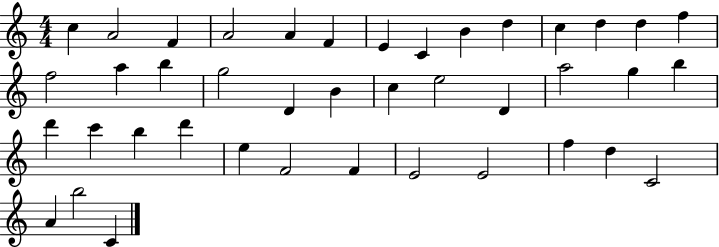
C5/q A4/h F4/q A4/h A4/q F4/q E4/q C4/q B4/q D5/q C5/q D5/q D5/q F5/q F5/h A5/q B5/q G5/h D4/q B4/q C5/q E5/h D4/q A5/h G5/q B5/q D6/q C6/q B5/q D6/q E5/q F4/h F4/q E4/h E4/h F5/q D5/q C4/h A4/q B5/h C4/q